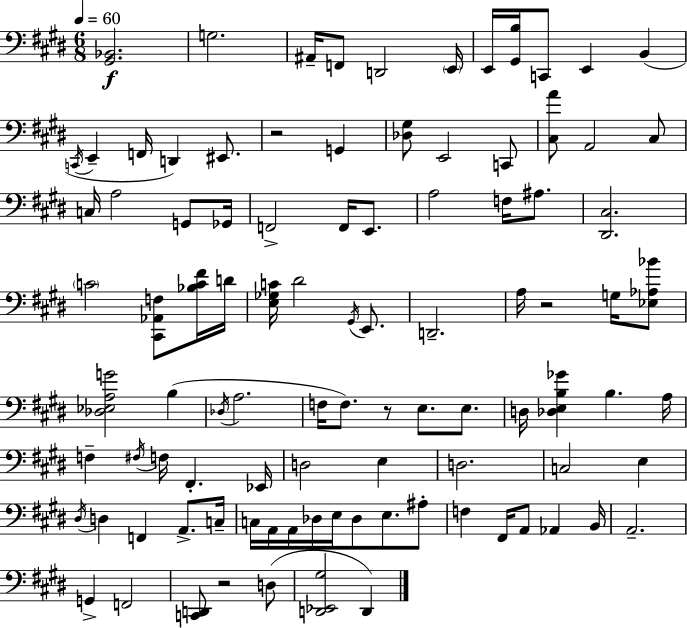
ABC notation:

X:1
T:
M:6/8
L:1/8
Q:1/4=60
K:E clef=bass
!f![G,,_B,,]6 | =G,6 | !tenuto!^A,,/2 =F,, =D,,4 E,,/2 | E,,/2 [G,,B,]/2 =C,, E,,2 (B,,2 |
{/=C,,/2} !tenuto!E,,2 =F,,/2 =D,,2) ^E,,3/2 | z4 =G,,2 | [_D,G,] E,,4 =C,, | [C,A] A,,4 C, |
=C,/2 A,4 =G,, _G,,/2 | !accent!=F,,4 =F,,/2 E,,3/2 | A,4 =F,/2 ^A,3/2 | [D,,C,]6 |
=C4 [^C,,_A,,=F,] [_B,=C^F]/2 =D/2 | [E,_G,=C]/2 D4 {/^G,,/2} E,,3/2 | !tenuto!=D,,6 | A,/2 z4 =G,/2 [_E,_A,_B] |
[_D,_E,A,=G]4 (B,2 | {/_D,/2} A,6 | =F,/2 =F,3/2) z E,3/2 E,3/2 | =D,/2 [_D,E,B,_G]2 B,3 A,/2 |
!tenuto!=F,2 {/^F,/2} =F,/2 .^F,,3 _E,,/2 | =D,4 E,2 | =D,6 | =C,4 E,2 |
{/D,/2} =D,2 =F,,2 !accent!A,,3/2 !tenuto!=C,/2 | =C,/2 A,,/2 A,,/2 _D,/2 E,/2 _D, E,3/2 .^A, | =F,2 ^F,,/2 A,, _A,,2 B,,/2 | !tenuto!A,,6 |
!accent!=G,,2 =F,,4 | [=C,,=D,,] z4 (=D, | [=D,,_E,,G,]4 =D,,2) |]